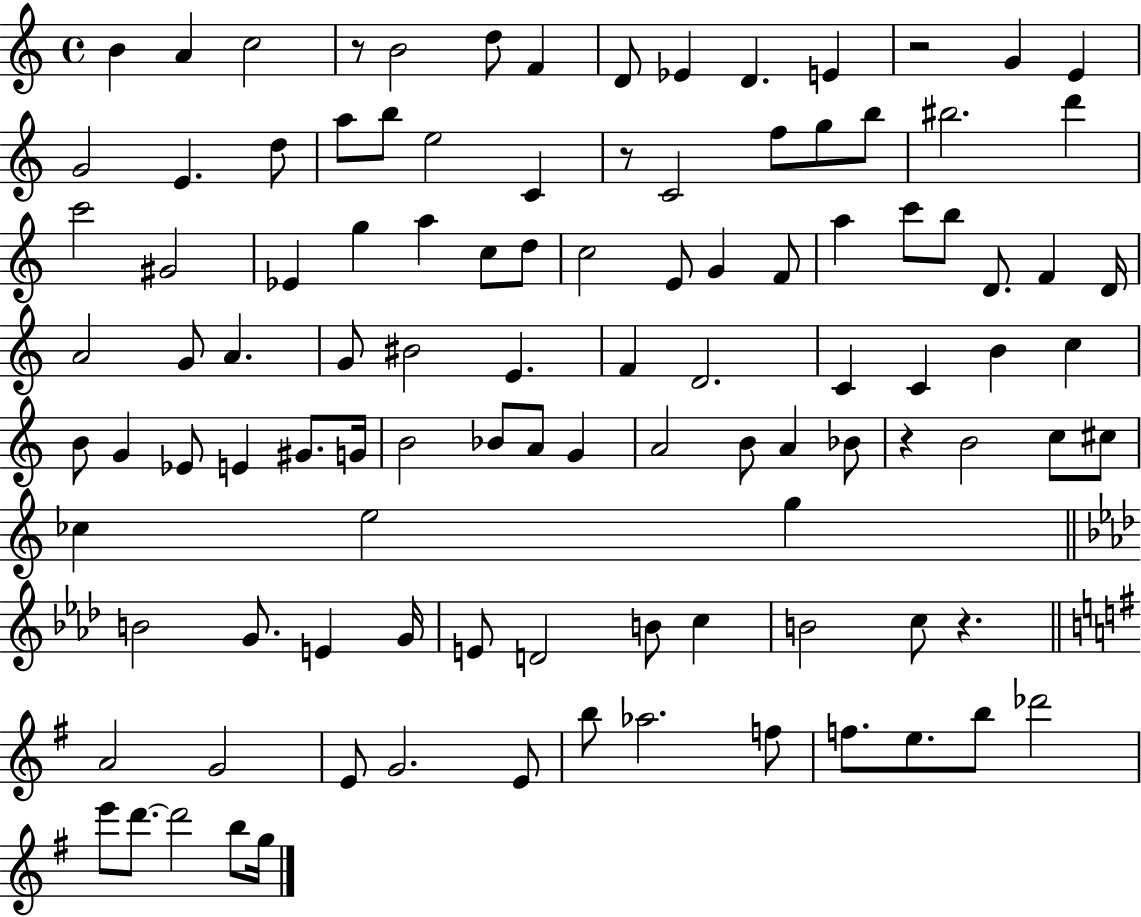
X:1
T:
M:C
L:1/8
K:C
B2 A2 c4 | z B4 d F2 | D _E2 D3 =E2 | z4 G2 E2 |
G4 E3 d | a b e4 C2 | z C4 f g b | ^b6 d'2 |
c'4 ^G4 | _E2 g2 a2 c d | c4 E G2 F | a2 c' b D3/2 F2 D/2 |
A4 G A3 | G ^B4 E3 | F2 D6 | C2 C2 B2 c2 |
B G2 _E =E2 ^G3/2 =G/2 | B4 _B A G2 | A4 B A2 _B | z2 B4 c ^c |
_c2 e4 g2 ||
K:Fm
=B4 G3/2 =E2 G/2 | =E =D4 =B c2 | =B4 c z3 ||
K:G
A4 G4 | E G6 E | b _a6 =f | =f3/2 e3/2 b _d'4 |
e' d'3/2- d'4 b g/2 |]